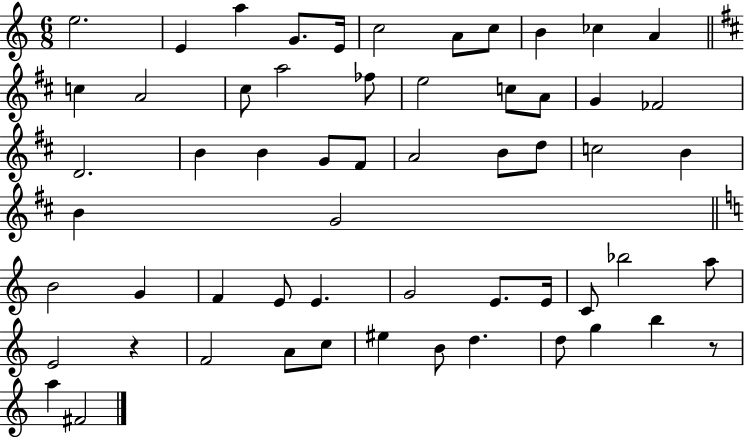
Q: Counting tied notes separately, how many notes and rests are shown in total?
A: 58